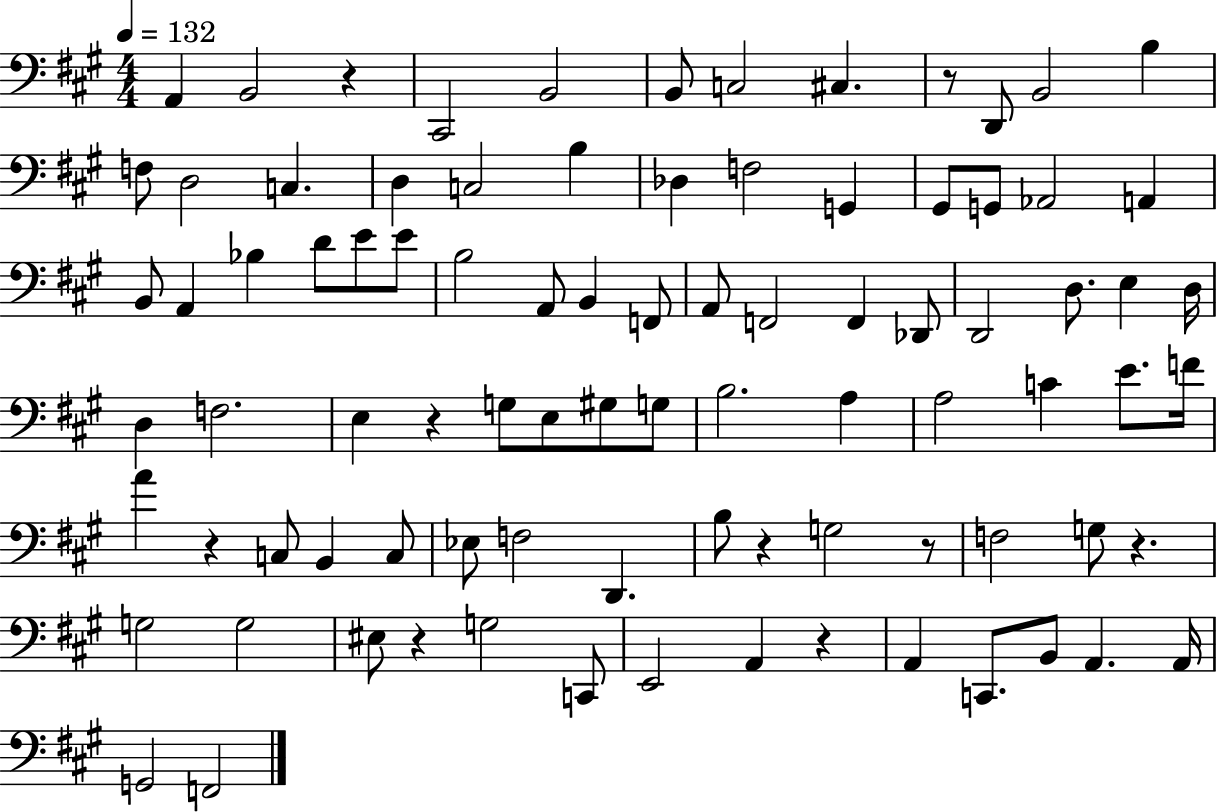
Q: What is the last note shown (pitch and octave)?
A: F2